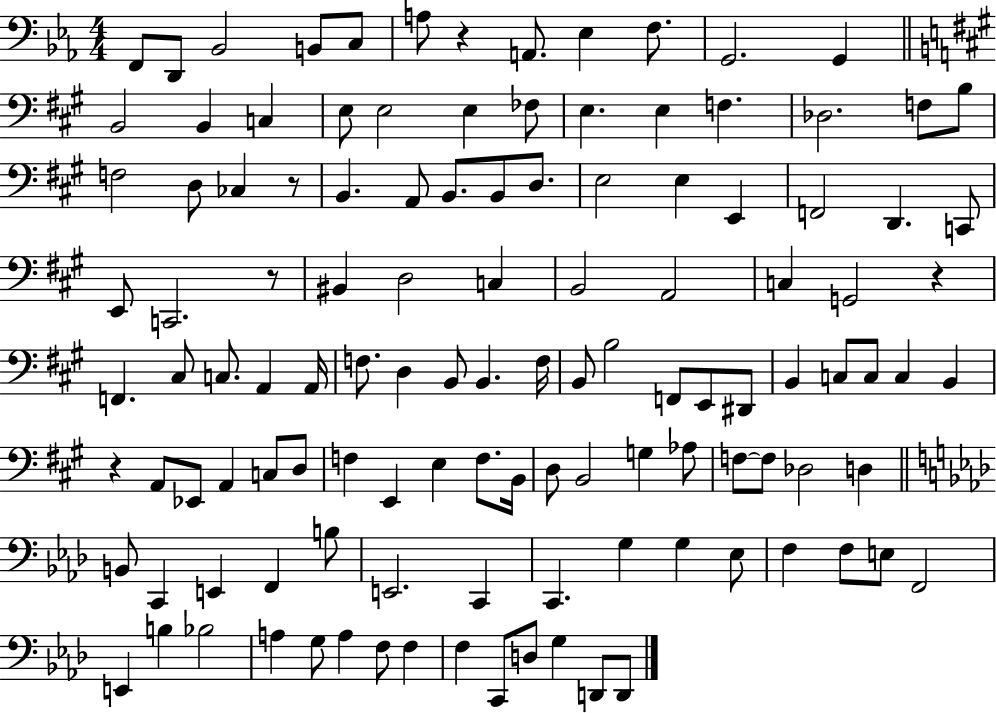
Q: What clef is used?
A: bass